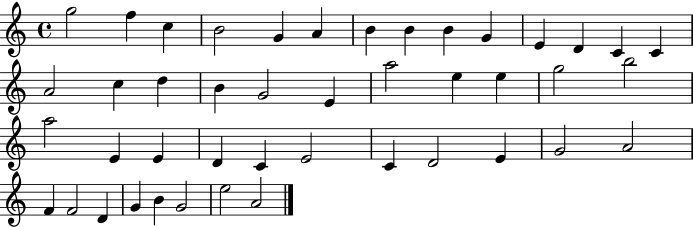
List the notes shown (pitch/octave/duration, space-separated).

G5/h F5/q C5/q B4/h G4/q A4/q B4/q B4/q B4/q G4/q E4/q D4/q C4/q C4/q A4/h C5/q D5/q B4/q G4/h E4/q A5/h E5/q E5/q G5/h B5/h A5/h E4/q E4/q D4/q C4/q E4/h C4/q D4/h E4/q G4/h A4/h F4/q F4/h D4/q G4/q B4/q G4/h E5/h A4/h